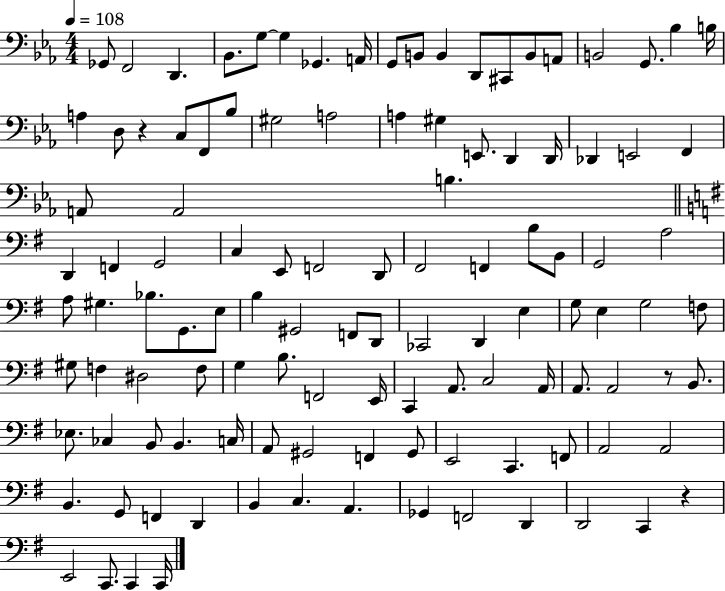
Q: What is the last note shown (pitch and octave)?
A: C2